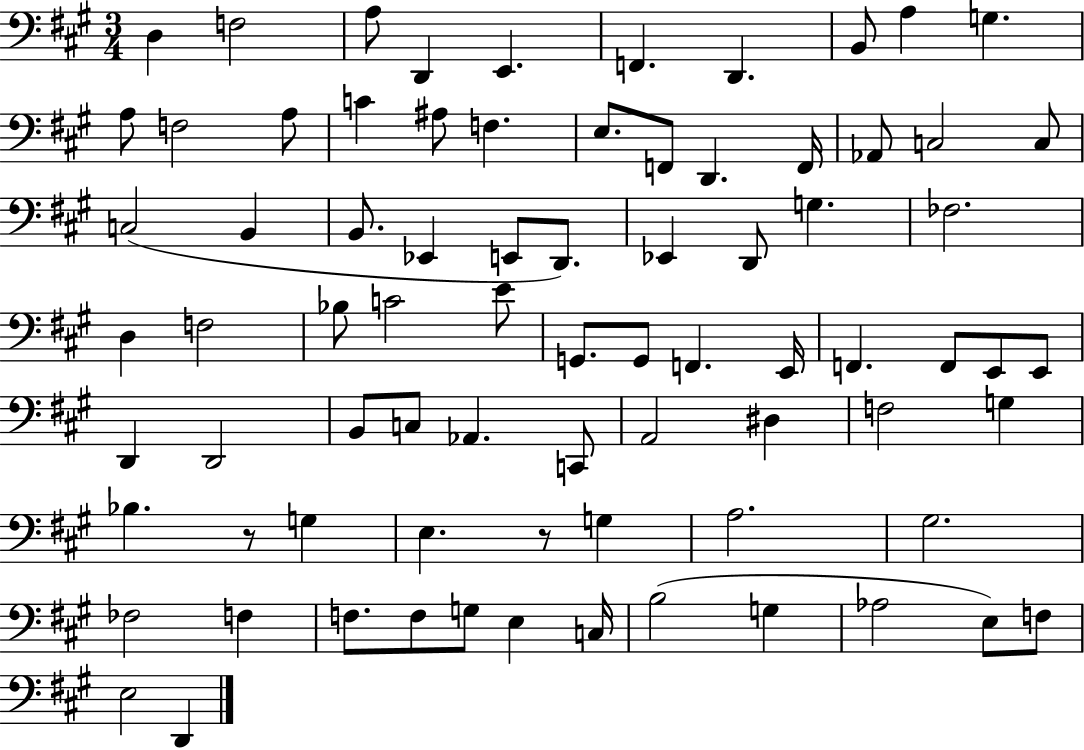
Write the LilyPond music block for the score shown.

{
  \clef bass
  \numericTimeSignature
  \time 3/4
  \key a \major
  d4 f2 | a8 d,4 e,4. | f,4. d,4. | b,8 a4 g4. | \break a8 f2 a8 | c'4 ais8 f4. | e8. f,8 d,4. f,16 | aes,8 c2 c8 | \break c2( b,4 | b,8. ees,4 e,8 d,8.) | ees,4 d,8 g4. | fes2. | \break d4 f2 | bes8 c'2 e'8 | g,8. g,8 f,4. e,16 | f,4. f,8 e,8 e,8 | \break d,4 d,2 | b,8 c8 aes,4. c,8 | a,2 dis4 | f2 g4 | \break bes4. r8 g4 | e4. r8 g4 | a2. | gis2. | \break fes2 f4 | f8. f8 g8 e4 c16 | b2( g4 | aes2 e8) f8 | \break e2 d,4 | \bar "|."
}